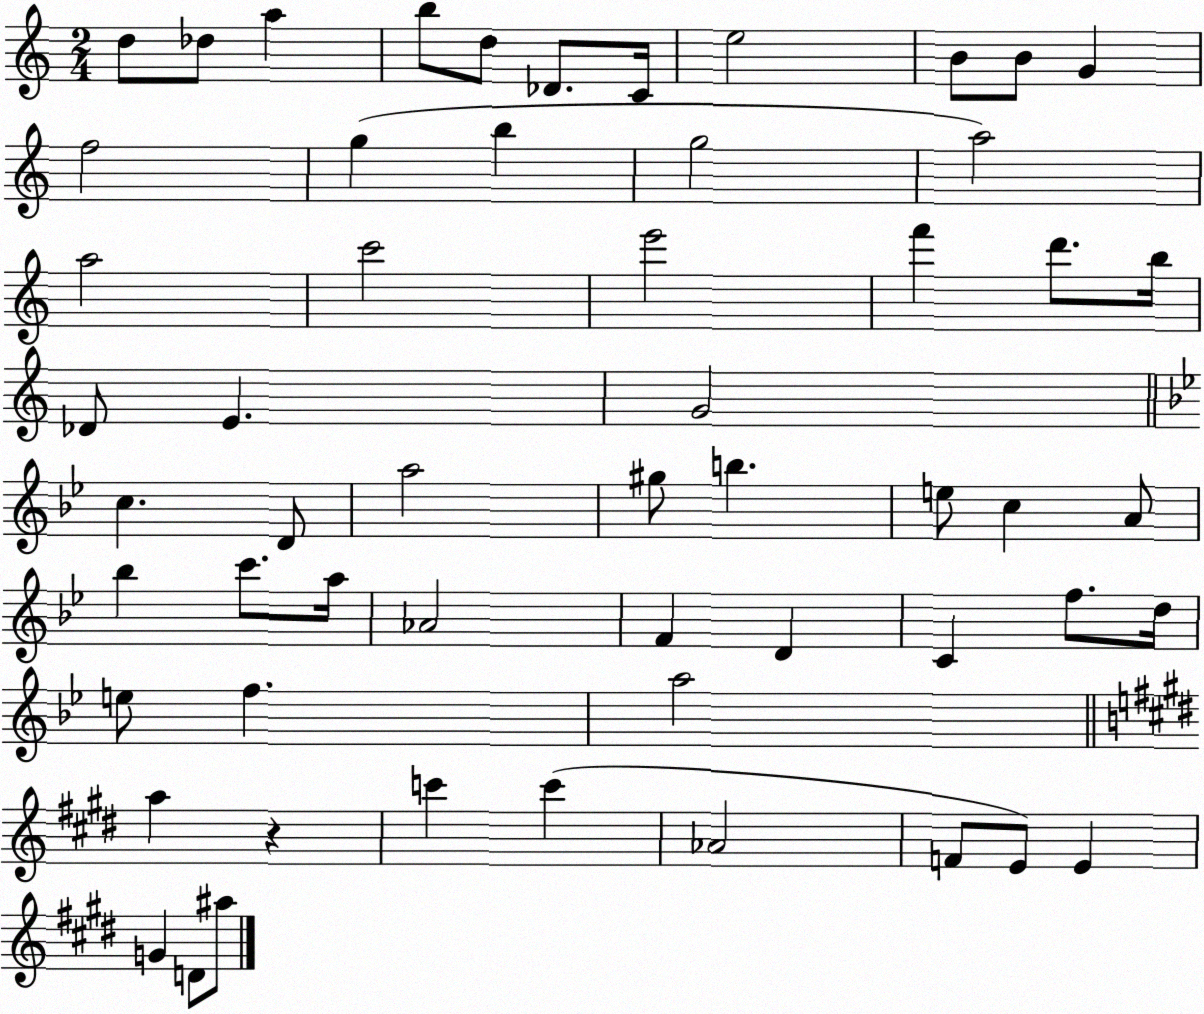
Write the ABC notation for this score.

X:1
T:
M:2/4
L:1/8
K:C
d _d a2 | b d _D3/2 C/2 | e4 | B B G2 |
f4 | (g2 b2 | g4 | a4) |
a4 | c'4 | e'4 | f'2 d'3/2 b/2 |
_D E3 | G4 ||
K:Bb
c3 D | a4 | ^g =b3 | =e c2 A |
b2 c'3/2 a/2 | _A4 | F2 D2 | C2 f3/2 d/2 |
=e f3 | a4 ||
K:E
a2 z2 | =c'2 (=c'2 | _A4 | =F E) E2 |
=G2 =D ^a |]